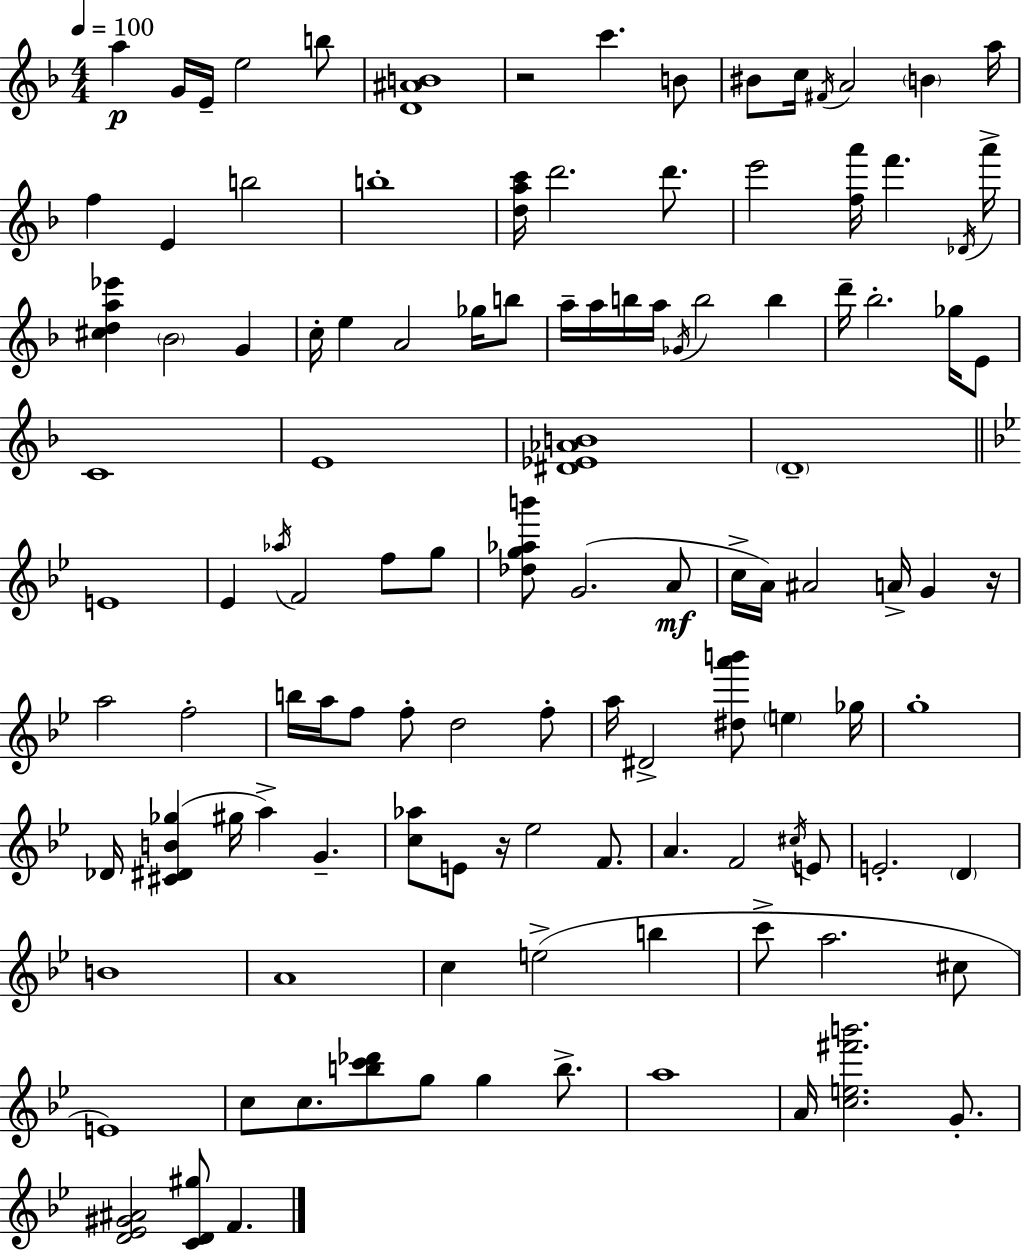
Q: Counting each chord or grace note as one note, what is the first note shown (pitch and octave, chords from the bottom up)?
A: A5